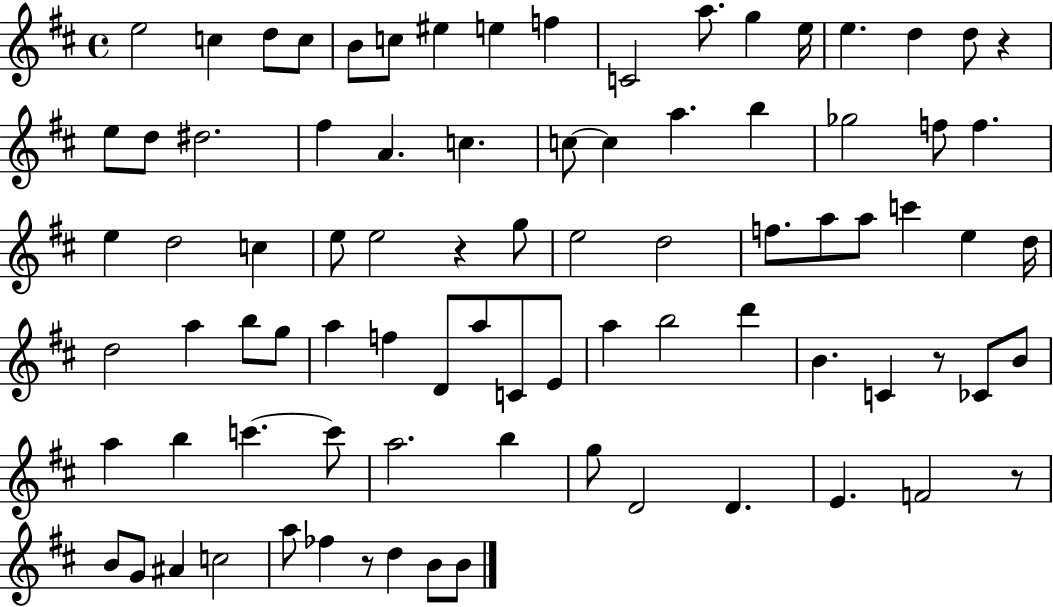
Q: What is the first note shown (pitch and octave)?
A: E5